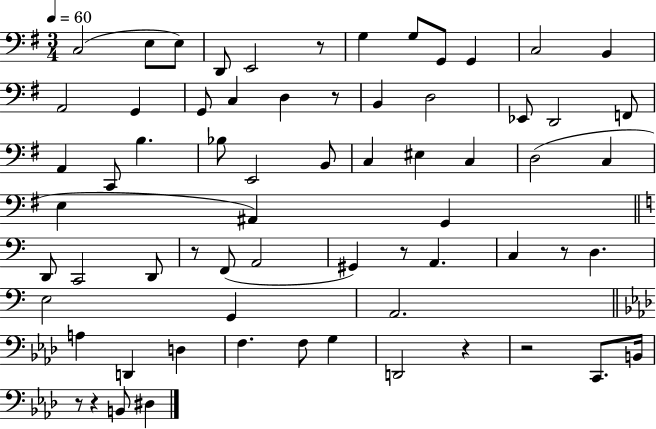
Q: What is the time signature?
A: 3/4